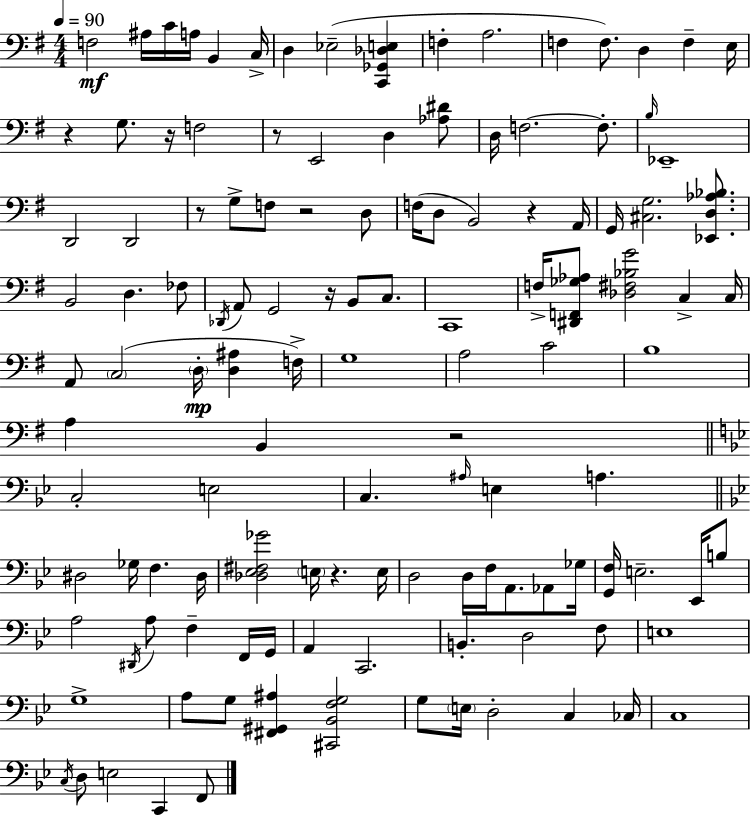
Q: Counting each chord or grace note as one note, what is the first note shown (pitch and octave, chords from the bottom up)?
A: F3